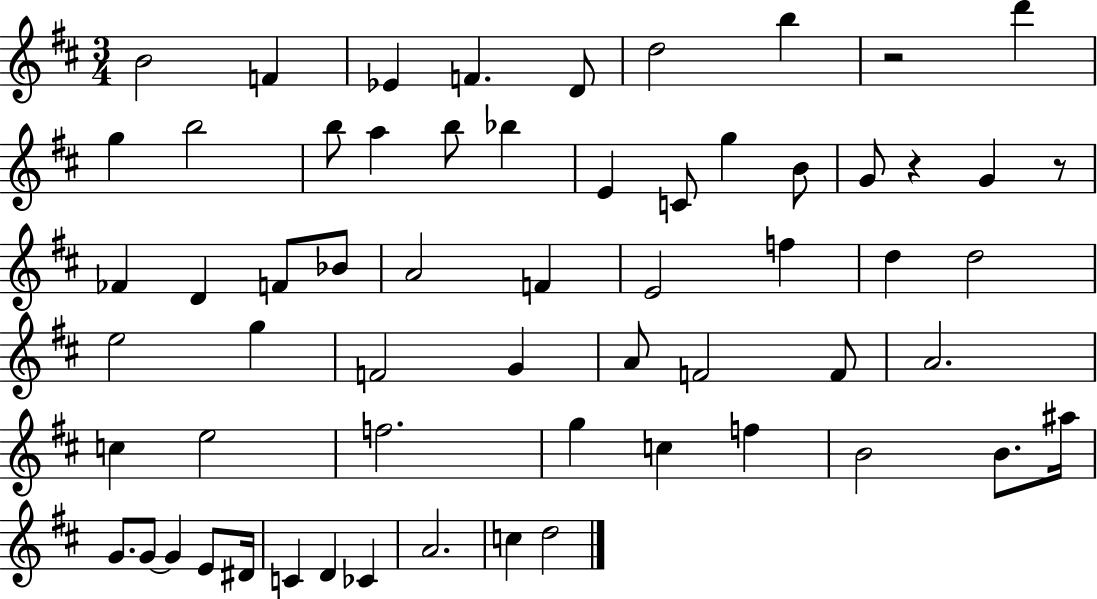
{
  \clef treble
  \numericTimeSignature
  \time 3/4
  \key d \major
  b'2 f'4 | ees'4 f'4. d'8 | d''2 b''4 | r2 d'''4 | \break g''4 b''2 | b''8 a''4 b''8 bes''4 | e'4 c'8 g''4 b'8 | g'8 r4 g'4 r8 | \break fes'4 d'4 f'8 bes'8 | a'2 f'4 | e'2 f''4 | d''4 d''2 | \break e''2 g''4 | f'2 g'4 | a'8 f'2 f'8 | a'2. | \break c''4 e''2 | f''2. | g''4 c''4 f''4 | b'2 b'8. ais''16 | \break g'8. g'8~ g'4 e'8 dis'16 | c'4 d'4 ces'4 | a'2. | c''4 d''2 | \break \bar "|."
}